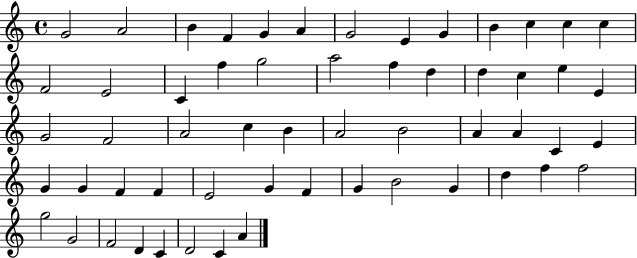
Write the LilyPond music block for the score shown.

{
  \clef treble
  \time 4/4
  \defaultTimeSignature
  \key c \major
  g'2 a'2 | b'4 f'4 g'4 a'4 | g'2 e'4 g'4 | b'4 c''4 c''4 c''4 | \break f'2 e'2 | c'4 f''4 g''2 | a''2 f''4 d''4 | d''4 c''4 e''4 e'4 | \break g'2 f'2 | a'2 c''4 b'4 | a'2 b'2 | a'4 a'4 c'4 e'4 | \break g'4 g'4 f'4 f'4 | e'2 g'4 f'4 | g'4 b'2 g'4 | d''4 f''4 f''2 | \break g''2 g'2 | f'2 d'4 c'4 | d'2 c'4 a'4 | \bar "|."
}